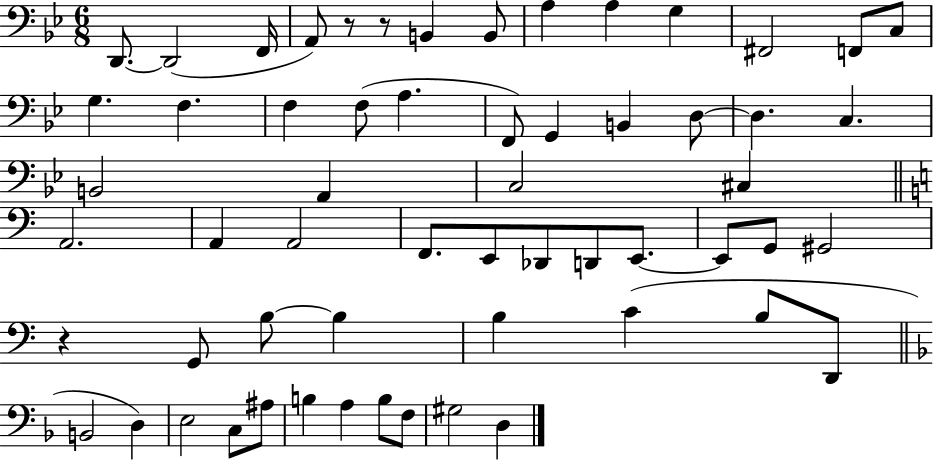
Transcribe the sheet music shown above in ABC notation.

X:1
T:
M:6/8
L:1/8
K:Bb clef=bass
D,,3/2- (D,,4 F,,/2 | A,,) z z =B,,2 =B,, | A,2 A,2 G,2 | ^F,,4 =F,, C, |
G,3 F,3 | F,2 (F, A,3 | F,,) G,,2 =B,,2 D,- | D,3 C,3 |
=B,,4 A,,2 | C,4 ^C,2 ||
K:Am clef=bass
A,,6 | A,,2 A,,4 | F,,3/2 E,, _D,, =D,, E,,3/2- | E,, G,, ^G,,4 |
z2 G,, B,- B,2 | B,2 (C2 B, D,, ||
K:Dm clef=bass
=B,,4 D,2) | E,4 C, ^A, | =B,2 A,2 =B, F, | ^G,4 D,2 |]